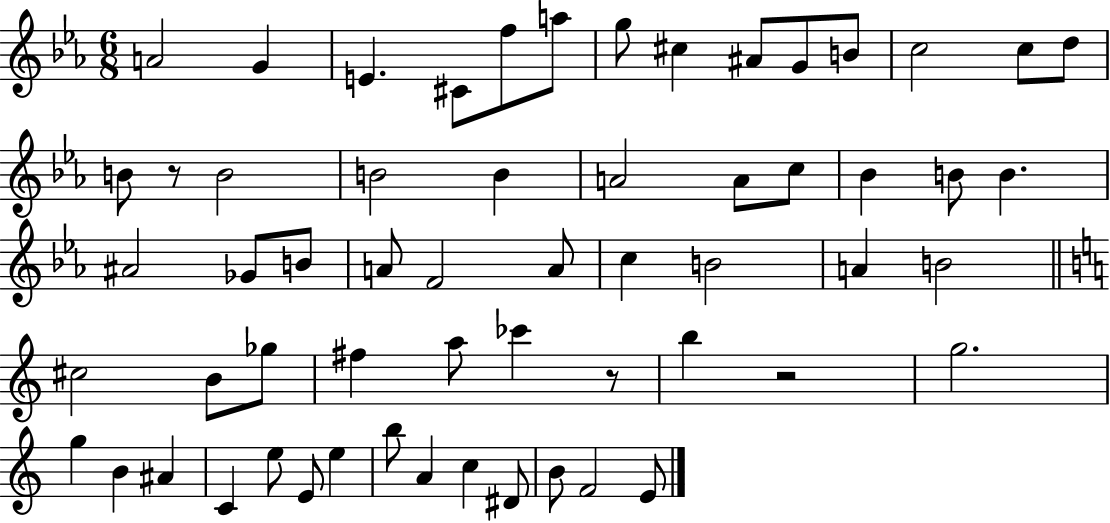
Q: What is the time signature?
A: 6/8